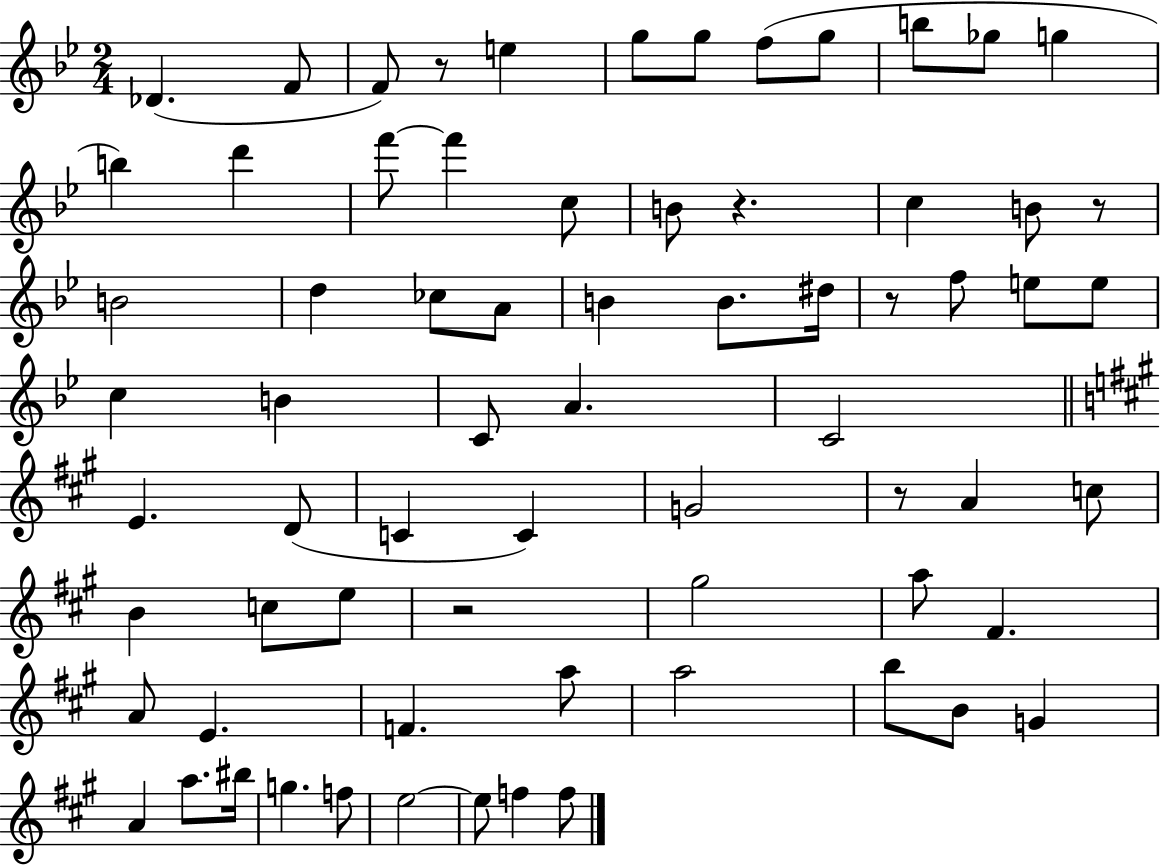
{
  \clef treble
  \numericTimeSignature
  \time 2/4
  \key bes \major
  des'4.( f'8 | f'8) r8 e''4 | g''8 g''8 f''8( g''8 | b''8 ges''8 g''4 | \break b''4) d'''4 | f'''8~ f'''4 c''8 | b'8 r4. | c''4 b'8 r8 | \break b'2 | d''4 ces''8 a'8 | b'4 b'8. dis''16 | r8 f''8 e''8 e''8 | \break c''4 b'4 | c'8 a'4. | c'2 | \bar "||" \break \key a \major e'4. d'8( | c'4 c'4) | g'2 | r8 a'4 c''8 | \break b'4 c''8 e''8 | r2 | gis''2 | a''8 fis'4. | \break a'8 e'4. | f'4. a''8 | a''2 | b''8 b'8 g'4 | \break a'4 a''8. bis''16 | g''4. f''8 | e''2~ | e''8 f''4 f''8 | \break \bar "|."
}